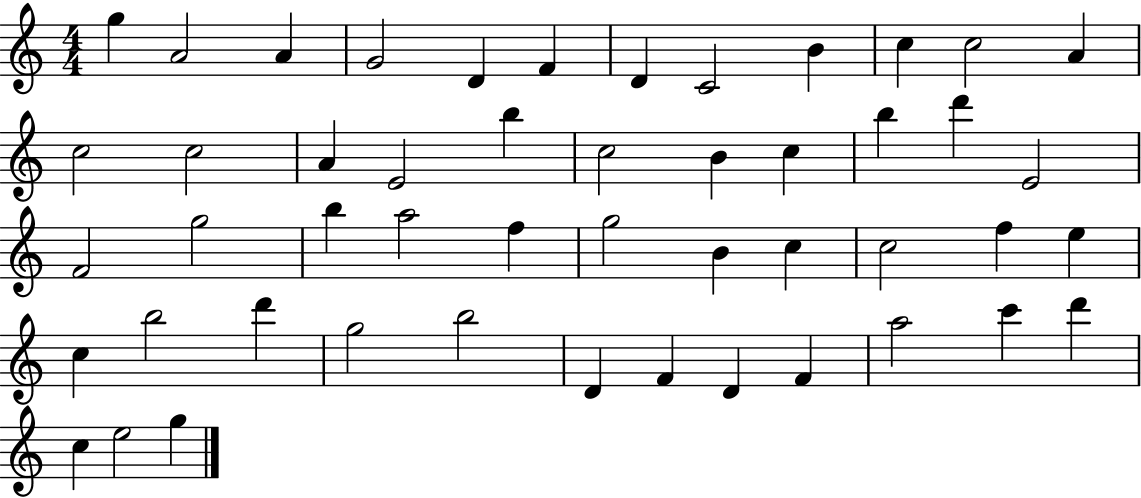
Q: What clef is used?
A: treble